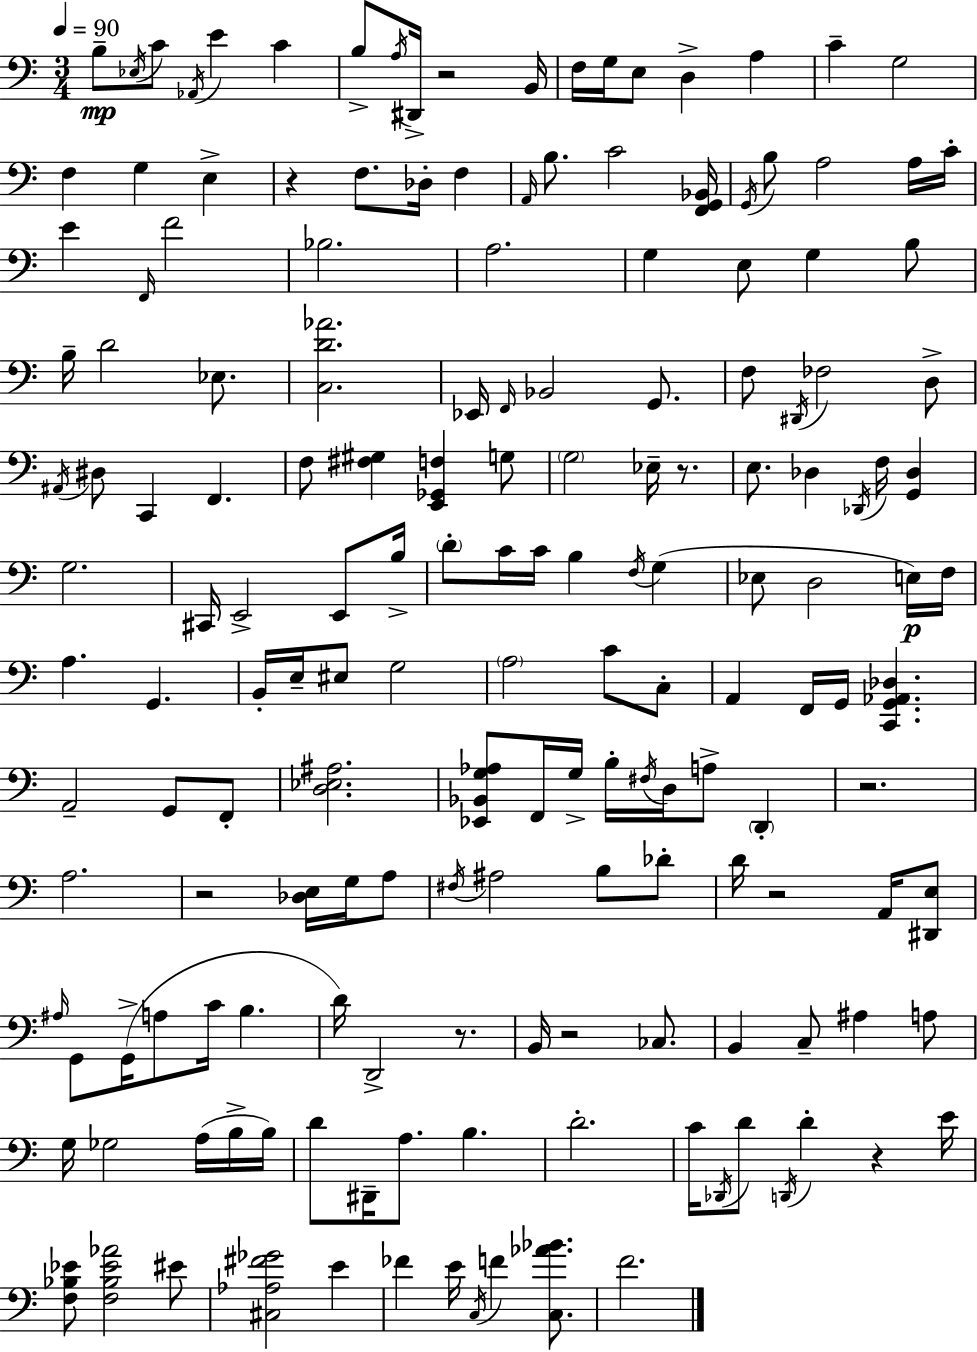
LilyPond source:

{
  \clef bass
  \numericTimeSignature
  \time 3/4
  \key c \major
  \tempo 4 = 90
  b8--\mp \acciaccatura { ees16 } c'8 \acciaccatura { aes,16 } e'4 c'4 | b8-> \acciaccatura { a16 } dis,16-> r2 b,16 | f16 g16 e8 d4-> a4 | c'4-- g2 | \break f4 g4 e4-> | r4 f8. des16-. f4 | \grace { a,16 } b8. c'2 <f, g, bes,>16 | \acciaccatura { g,16 } b8 a2 a16 c'16-. | \break e'4 \grace { f,16 } f'2 | bes2. | a2. | g4 e8 g4 b8 | \break b16-- d'2 ees8. | <c d' aes'>2. | ees,16 \grace { f,16 } bes,2 g,8. | f8 \acciaccatura { dis,16 } fes2 d8-> | \break \acciaccatura { ais,16 } dis8 c,4 f,4. | f8 <fis gis>4 <e, ges, f>4 g8 | \parenthesize g2 ees16-- r8. | e8. des4 \acciaccatura { des,16 } f16 <g, des>4 | \break g2. | cis,16 e,2-> e,8 b16-> | \parenthesize d'8-. c'16 c'16 b4 \acciaccatura { f16 }( g4 | ees8 d2 e16\p) f16 | \break a4. g,4. | b,16-. e16-- eis8 g2 | \parenthesize a2 c'8 c8-. | a,4 f,16 g,16 <c, g, aes, des>4. | \break a,2-- g,8 f,8-. | <d ees ais>2. | <ees, bes, g aes>8 f,16 g16-> b16-. \acciaccatura { fis16 } d16 a8-> \parenthesize d,4-. | r2. | \break a2. | r2 <des e>16 g16 a8 | \acciaccatura { fis16 } ais2 b8 des'8-. | d'16 r2 a,16 <dis, e>8 | \break \grace { ais16 } g,8 g,16->( a8 c'16 b4. | d'16) d,2-> r8. | b,16 r2 ces8. | b,4 c8-- ais4 a8 | \break g16 ges2 a16( b16-> b16) | d'8 dis,16-- a8. b4. | d'2.-. | c'16 \acciaccatura { des,16 } d'8 \acciaccatura { d,16 } d'4-. r4 e'16 | \break <f bes ees'>8 <f bes ees' aes'>2 eis'8 | <cis aes fis' ges'>2 e'4 | fes'4 e'16 \acciaccatura { c16 } f'4 <c aes' bes'>8. | f'2. | \break \bar "|."
}